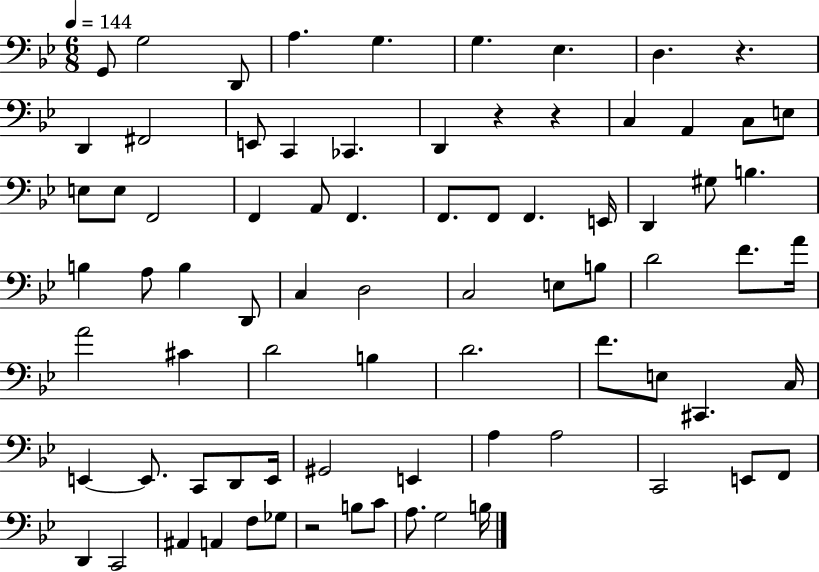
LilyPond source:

{
  \clef bass
  \numericTimeSignature
  \time 6/8
  \key bes \major
  \tempo 4 = 144
  g,8 g2 d,8 | a4. g4. | g4. ees4. | d4. r4. | \break d,4 fis,2 | e,8 c,4 ces,4. | d,4 r4 r4 | c4 a,4 c8 e8 | \break e8 e8 f,2 | f,4 a,8 f,4. | f,8. f,8 f,4. e,16 | d,4 gis8 b4. | \break b4 a8 b4 d,8 | c4 d2 | c2 e8 b8 | d'2 f'8. a'16 | \break a'2 cis'4 | d'2 b4 | d'2. | f'8. e8 cis,4. c16 | \break e,4~ e,8. c,8 d,8 e,16 | gis,2 e,4 | a4 a2 | c,2 e,8 f,8 | \break d,4 c,2 | ais,4 a,4 f8 ges8 | r2 b8 c'8 | a8. g2 b16 | \break \bar "|."
}